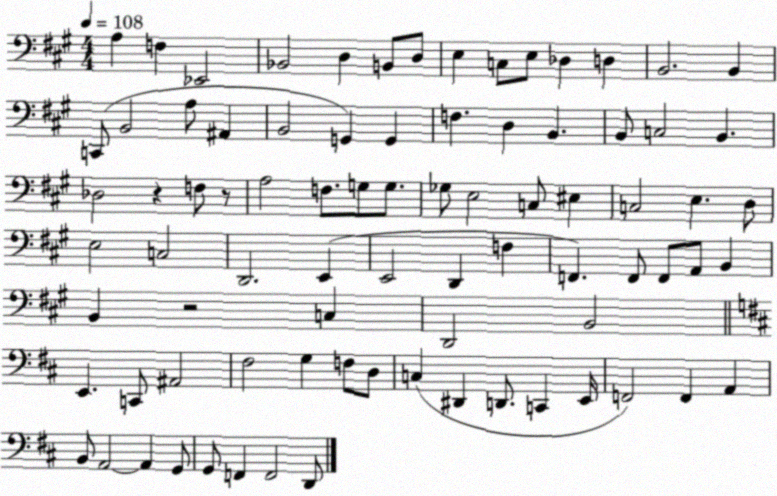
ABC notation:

X:1
T:
M:4/4
L:1/8
Q:1/4=108
K:A clef=bass
A,2 =F,2 _E,,4 | _B,,4 D,2 =B,, D, | E,2 =C, E, _D,2 =D,2 | B,,6 B,,2 |
(=C,, B,,4 A, ^A,,2 | B,,4 =G,,2) =G,,2 | =F,3 D,2 B,,3 | B,, =C,4 B,,3 |
_D,4 z2 =F, z | A,4 =F,3/2 =G, =G,3/2 | _G, E,4 =C, ^E,2 | =C,4 E,3 D, |
E,4 =C,4 | D,,6 (E,,2 | E,,4 D,,2 =F,2 | =F,,3) =F,, =F,, A,, B,,2 |
B,,2 z4 =C,2 | D,,4 B,,4 ||
K:D clef=bass
E,,3 =C,, ^A,,4 | F,4 G,2 =F, D, | (=C,2 ^D,,2 =D,,3/2 =C,,2 E,,/2 | =F,,4) =F,,2 A,,2 |
B,, A,,4- A,,2 G,, | G,, =F,,2 =F,,4 D,, |]